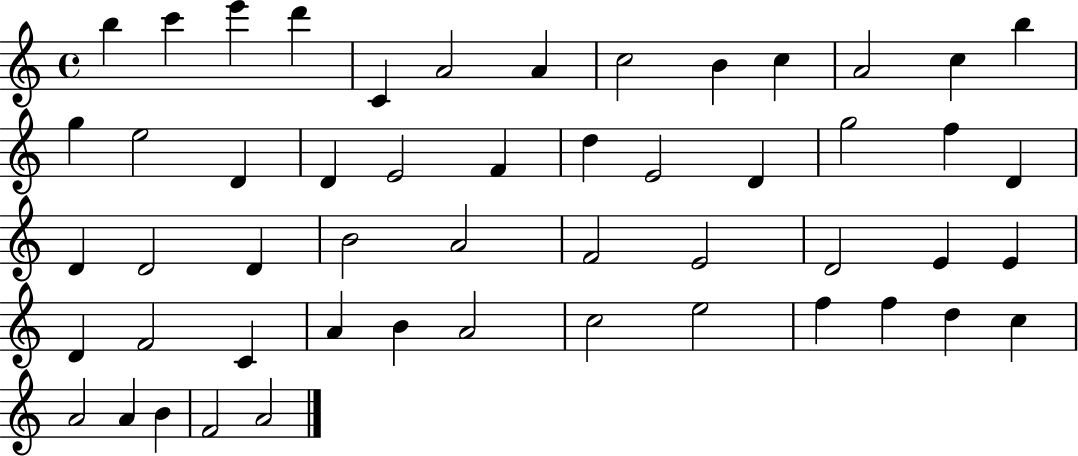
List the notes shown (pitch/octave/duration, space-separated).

B5/q C6/q E6/q D6/q C4/q A4/h A4/q C5/h B4/q C5/q A4/h C5/q B5/q G5/q E5/h D4/q D4/q E4/h F4/q D5/q E4/h D4/q G5/h F5/q D4/q D4/q D4/h D4/q B4/h A4/h F4/h E4/h D4/h E4/q E4/q D4/q F4/h C4/q A4/q B4/q A4/h C5/h E5/h F5/q F5/q D5/q C5/q A4/h A4/q B4/q F4/h A4/h